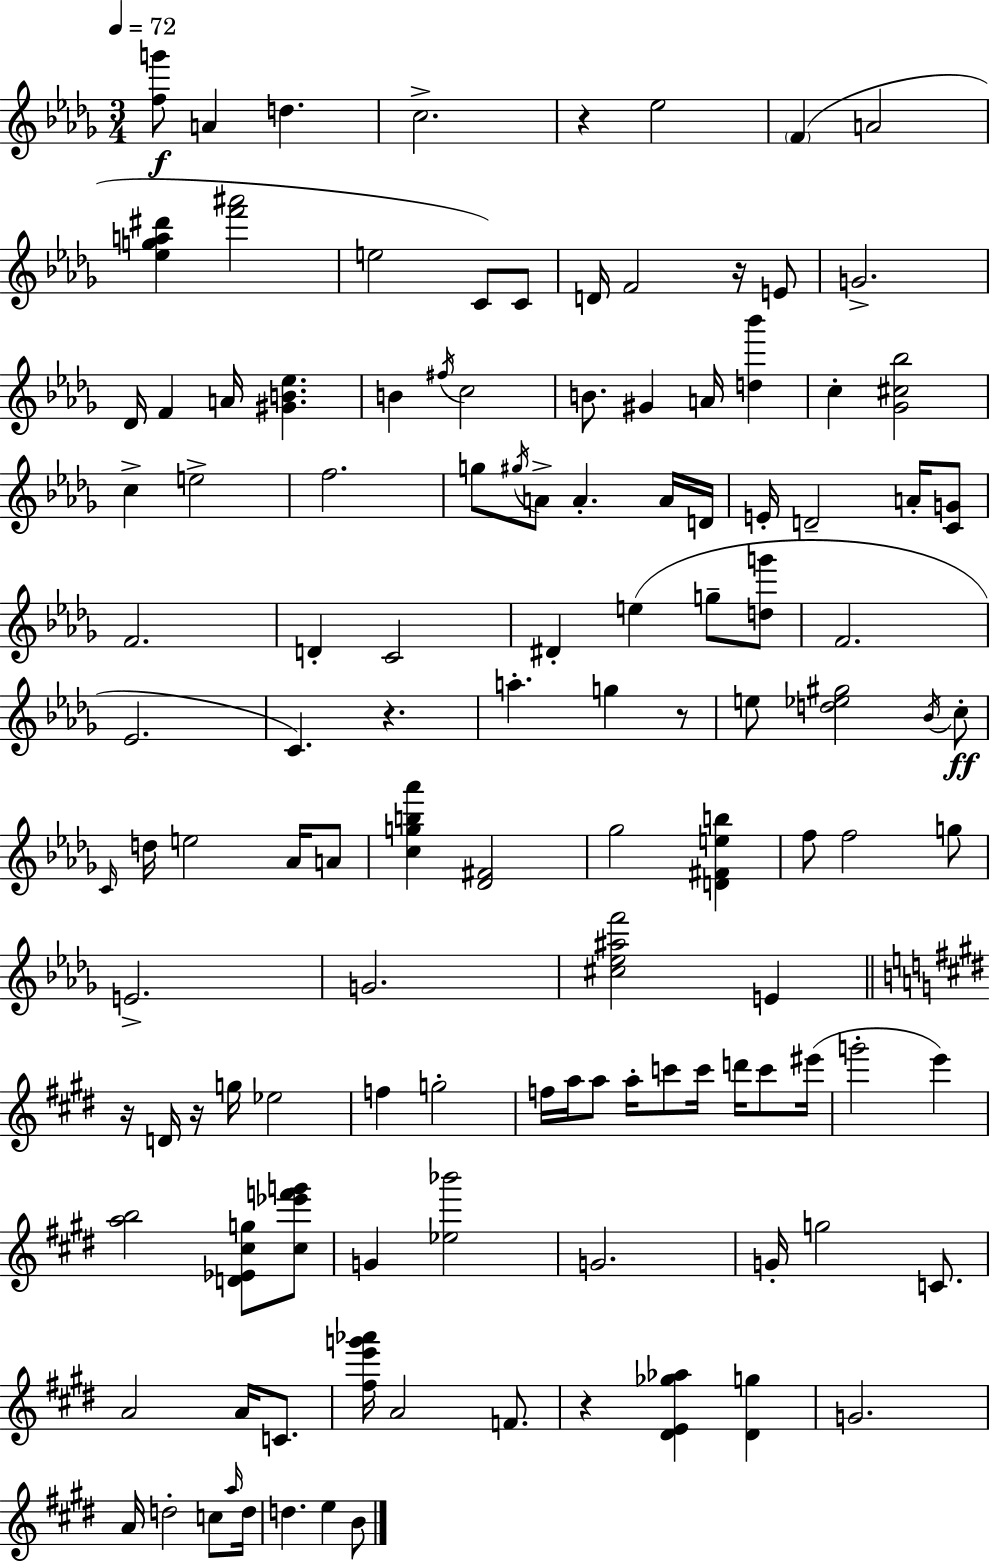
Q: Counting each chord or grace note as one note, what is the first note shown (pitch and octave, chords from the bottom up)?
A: [F5,G6]